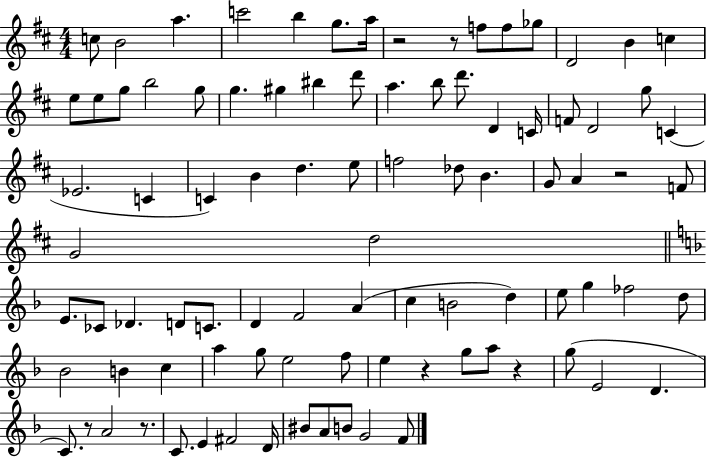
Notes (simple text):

C5/e B4/h A5/q. C6/h B5/q G5/e. A5/s R/h R/e F5/e F5/e Gb5/e D4/h B4/q C5/q E5/e E5/e G5/e B5/h G5/e G5/q. G#5/q B#5/q D6/e A5/q. B5/e D6/e. D4/q C4/s F4/e D4/h G5/e C4/q Eb4/h. C4/q C4/q B4/q D5/q. E5/e F5/h Db5/e B4/q. G4/e A4/q R/h F4/e G4/h D5/h E4/e. Cb4/e Db4/q. D4/e C4/e. D4/q F4/h A4/q C5/q B4/h D5/q E5/e G5/q Fb5/h D5/e Bb4/h B4/q C5/q A5/q G5/e E5/h F5/e E5/q R/q G5/e A5/e R/q G5/e E4/h D4/q. C4/e. R/e A4/h R/e. C4/e. E4/q F#4/h D4/s B#4/e A4/e B4/e G4/h F4/e